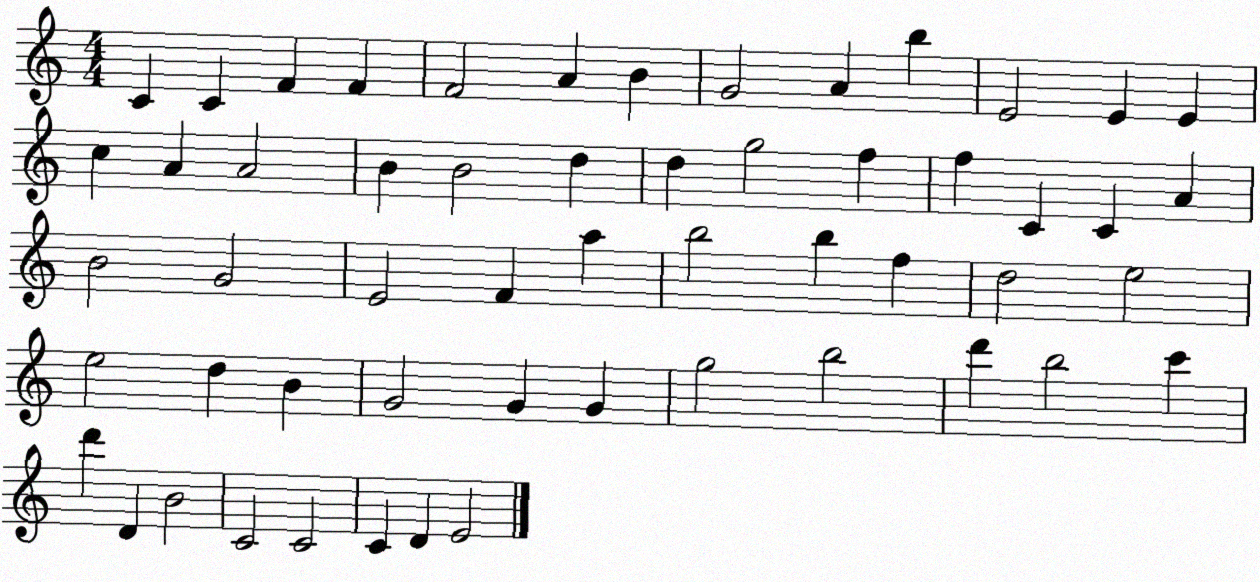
X:1
T:
M:4/4
L:1/8
K:C
C2 C2 F2 F2 | F4 A2 B2 | G4 A2 b2 | E4 E2 E2 |
c2 A2 A4 | B2 B4 d2 | d2 g4 f2 | f2 C2 C2 A2 |
B4 G4 | E4 F2 a2 | b4 b2 f2 | d4 e4 |
e4 d2 B2 | G4 G2 G2 | g4 b4 | d'2 b4 c'2 |
d'2 D2 B4 | C4 C4 | C2 D2 E4 |]